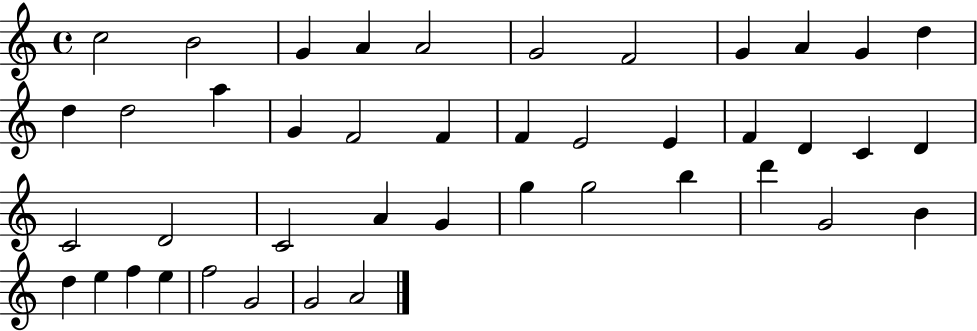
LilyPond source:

{
  \clef treble
  \time 4/4
  \defaultTimeSignature
  \key c \major
  c''2 b'2 | g'4 a'4 a'2 | g'2 f'2 | g'4 a'4 g'4 d''4 | \break d''4 d''2 a''4 | g'4 f'2 f'4 | f'4 e'2 e'4 | f'4 d'4 c'4 d'4 | \break c'2 d'2 | c'2 a'4 g'4 | g''4 g''2 b''4 | d'''4 g'2 b'4 | \break d''4 e''4 f''4 e''4 | f''2 g'2 | g'2 a'2 | \bar "|."
}